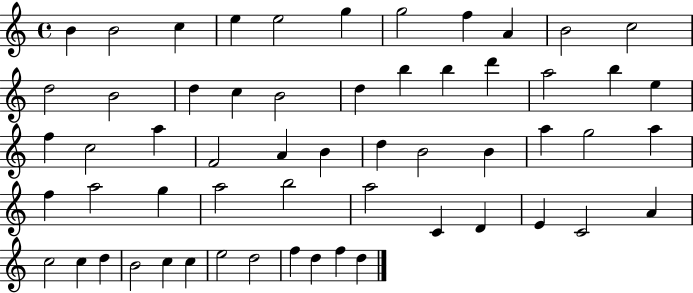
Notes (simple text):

B4/q B4/h C5/q E5/q E5/h G5/q G5/h F5/q A4/q B4/h C5/h D5/h B4/h D5/q C5/q B4/h D5/q B5/q B5/q D6/q A5/h B5/q E5/q F5/q C5/h A5/q F4/h A4/q B4/q D5/q B4/h B4/q A5/q G5/h A5/q F5/q A5/h G5/q A5/h B5/h A5/h C4/q D4/q E4/q C4/h A4/q C5/h C5/q D5/q B4/h C5/q C5/q E5/h D5/h F5/q D5/q F5/q D5/q